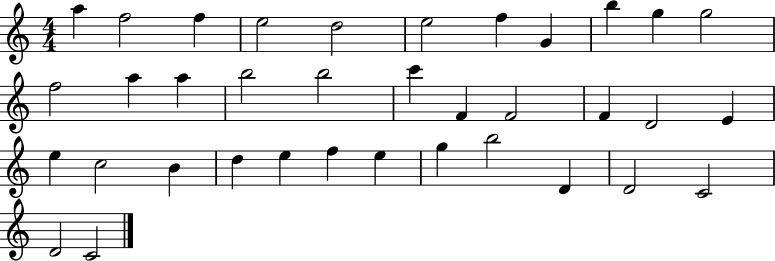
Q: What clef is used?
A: treble